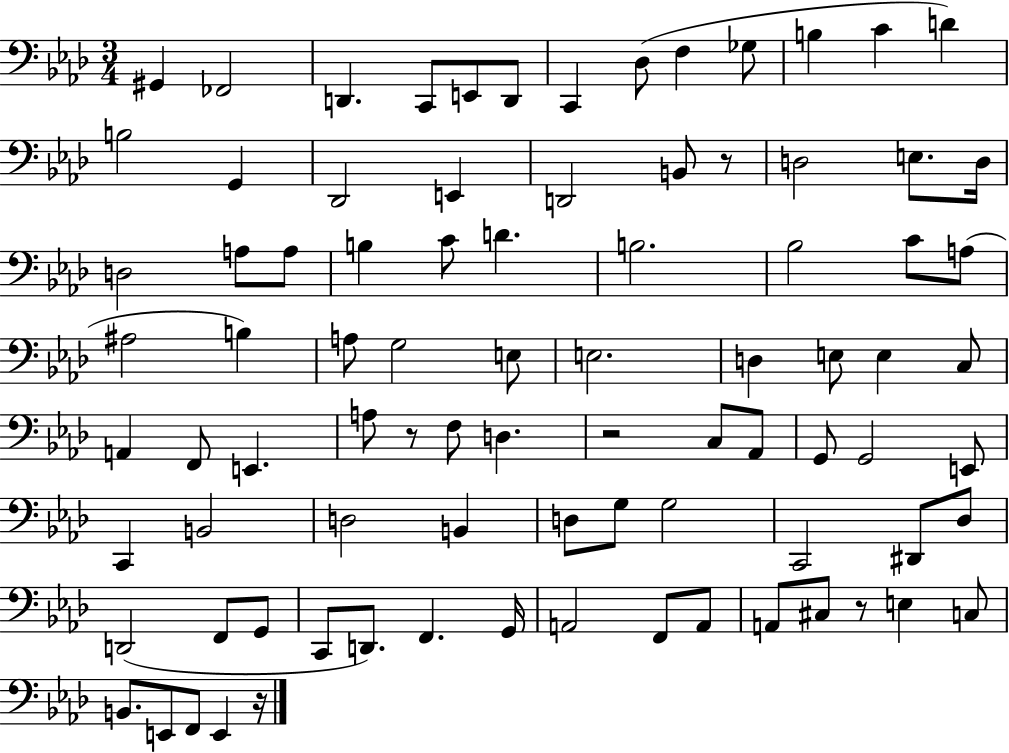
G#2/q Fb2/h D2/q. C2/e E2/e D2/e C2/q Db3/e F3/q Gb3/e B3/q C4/q D4/q B3/h G2/q Db2/h E2/q D2/h B2/e R/e D3/h E3/e. D3/s D3/h A3/e A3/e B3/q C4/e D4/q. B3/h. Bb3/h C4/e A3/e A#3/h B3/q A3/e G3/h E3/e E3/h. D3/q E3/e E3/q C3/e A2/q F2/e E2/q. A3/e R/e F3/e D3/q. R/h C3/e Ab2/e G2/e G2/h E2/e C2/q B2/h D3/h B2/q D3/e G3/e G3/h C2/h D#2/e Db3/e D2/h F2/e G2/e C2/e D2/e. F2/q. G2/s A2/h F2/e A2/e A2/e C#3/e R/e E3/q C3/e B2/e. E2/e F2/e E2/q R/s